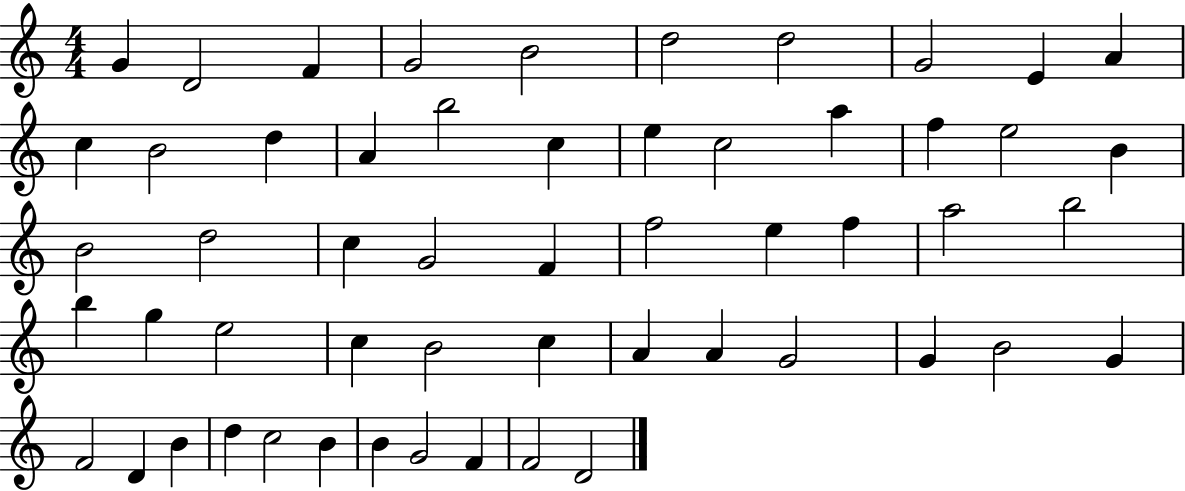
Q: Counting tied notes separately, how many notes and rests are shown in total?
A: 55